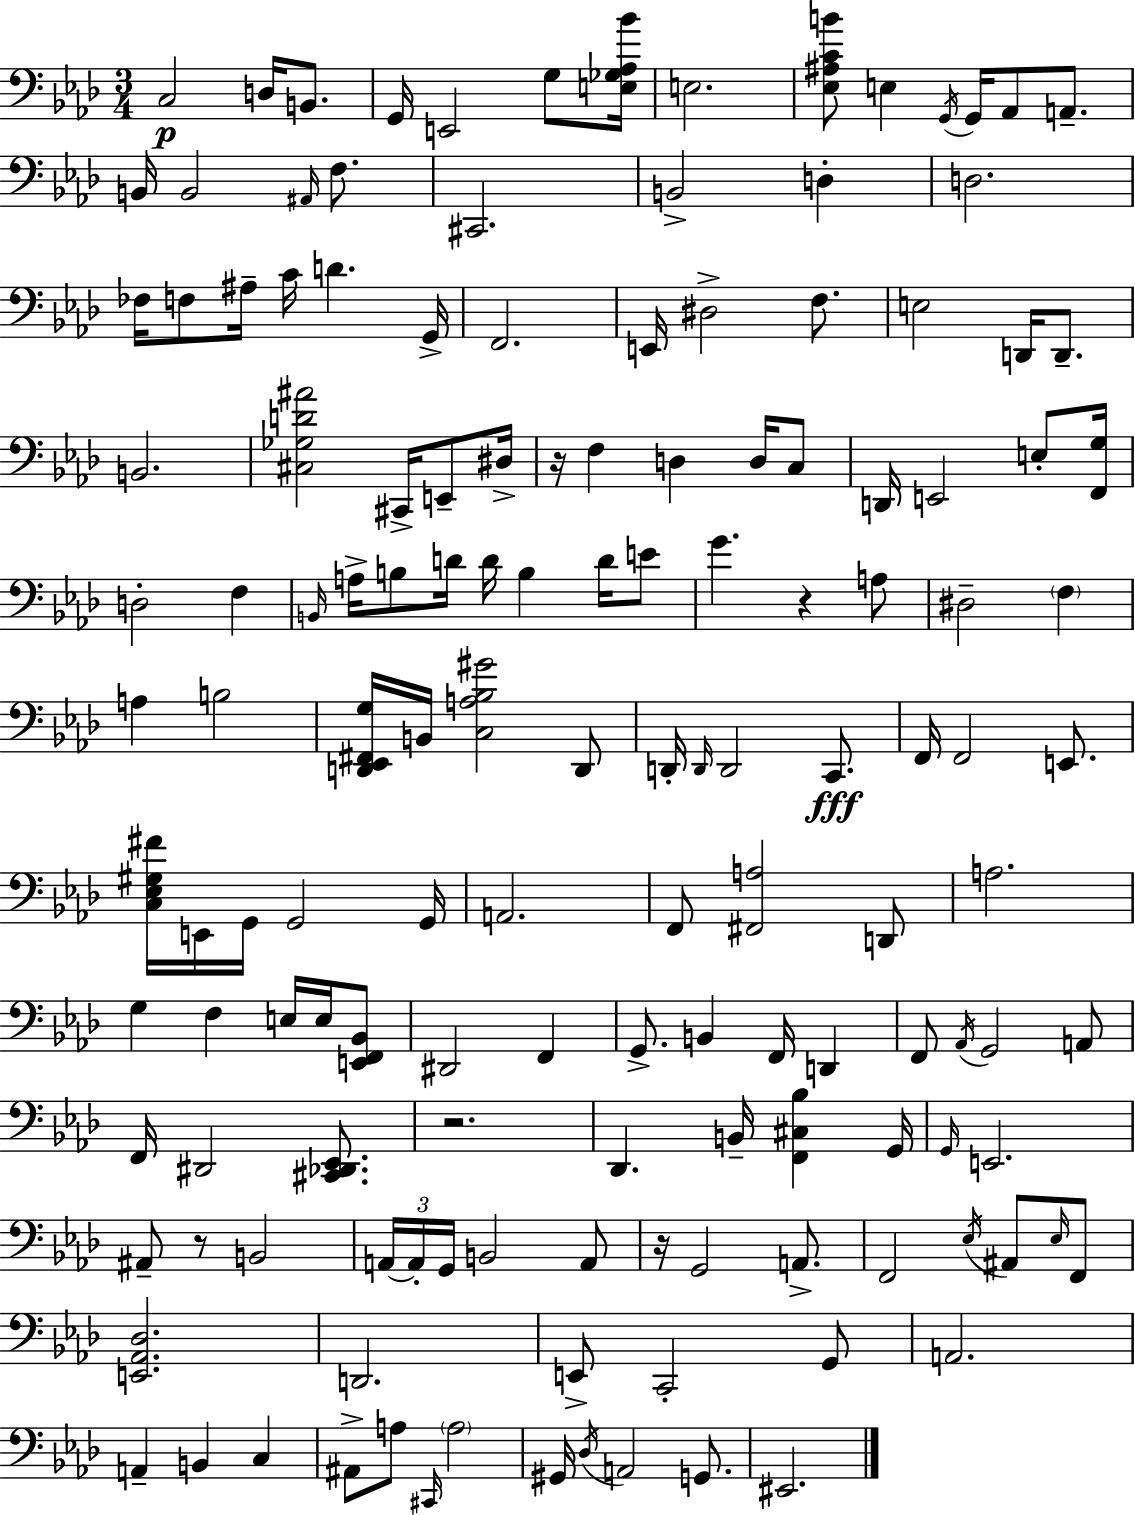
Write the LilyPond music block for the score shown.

{
  \clef bass
  \numericTimeSignature
  \time 3/4
  \key aes \major
  c2\p d16 b,8. | g,16 e,2 g8 <e ges aes bes'>16 | e2. | <ees ais c' b'>8 e4 \acciaccatura { g,16 } g,16 aes,8 a,8.-- | \break b,16 b,2 \grace { ais,16 } f8. | cis,2. | b,2-> d4-. | d2. | \break fes16 f8 ais16-- c'16 d'4. g,16-> | f,2. | e,16 dis2-> f8. | e2 d,16 d,8.-- | \break b,2. | <cis ges d' ais'>2 cis,16-> e,8-- dis16-> | r16 f4 d4 d16 c8 | d,16 e,2 e8-. <f, g>16 | \break d2-. f4 | \grace { b,16 } a16-> b8 d'16 d'16 b4 d'16 e'8 | g'4. r4 a8 | dis2-- \parenthesize f4 | \break a4 b2 | <d, ees, fis, g>16 b,16 <c a bes gis'>2 d,8 | d,16-. \grace { d,16 } d,2 c,8.\fff | f,16 f,2 e,8. | \break <c ees gis fis'>16 e,16 g,16 g,2 g,16 | a,2. | f,8 <fis, a>2 d,8 | a2. | \break g4 f4 e16 e16 <e, f, bes,>8 | dis,2 f,4 | g,8.-> b,4 f,16 d,4 | f,8 \acciaccatura { aes,16 } g,2 a,8 | \break f,16 dis,2 <cis, des, ees,>8. | r2. | des,4. b,16-- <f, cis bes>4 g,16 | \grace { g,16 } e,2. | \break ais,8-- r8 b,2 | \tuplet 3/2 { a,16~ a,16-. g,16 } b,2 a,8 | r16 g,2 a,8.-> | f,2 \acciaccatura { ees16 } ais,8 \grace { ees16 } f,8 | \break <e, aes, des>2. | d,2. | e,8-> c,2-. g,8 | a,2. | \break a,4-- b,4 c4 | ais,8-> a8 \grace { cis,16 } \parenthesize a2 | gis,16 \acciaccatura { des16 } a,2 g,8. | eis,2. | \break \bar "|."
}